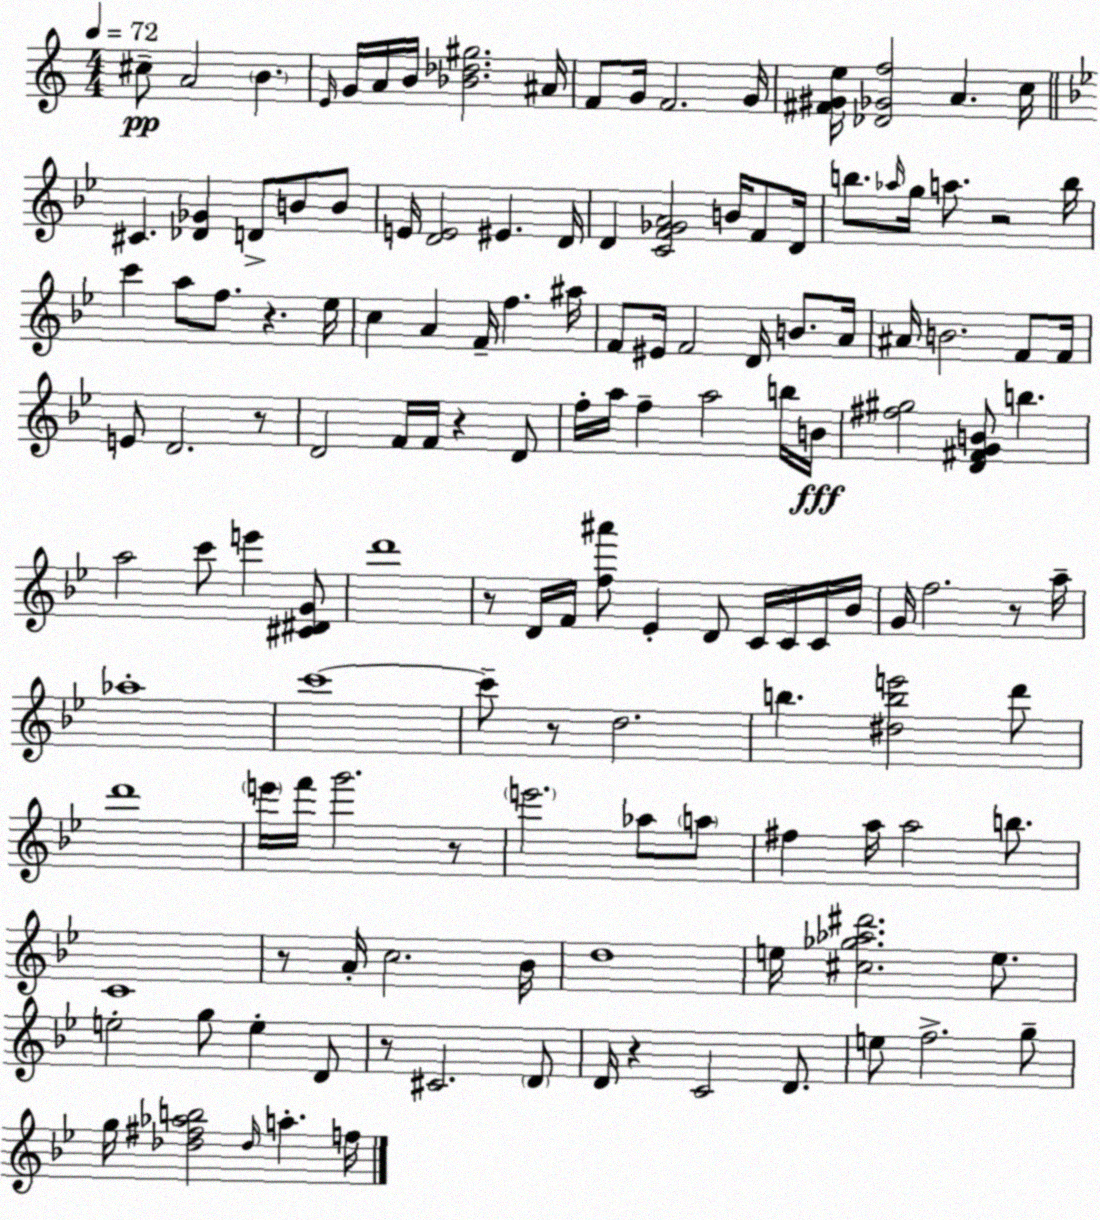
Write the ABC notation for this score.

X:1
T:
M:4/4
L:1/8
Q:1/4=72
K:C
!pp!!tenuto!^c A4 B3 | {E/2} G/2 A/2 B/2 [_B_d^g]6 ^A/2 | F G/2 F6 G/2 | [^F^Ge]/2 [_D_G=f]4 A3 c/2 ||
K:Gm
^C3 [_D_G]2 !accent!=D =B =B | =E/2 [D=E]4 ^E3 D/2 | D2 [CF_GA]4 =B/2 F D/2 | =b3/2 {_a/2} g/2 =a3/2 z4 =b/2 |
c'2 a f3/2 z3 e/2 | c2 A2 !tenuto!F/2 f3 ^a/2 | F ^E/2 F4 D/2 =B3/2 A/2 | ^A/2 =B6 F F/2 |
=E D6 z | D4 F/2 F/2 z2 D | .f/2 a/2 !tenuto!f2 a4 =b/2 !fff!=B/2 | [^f^g]4 [D^F=G=B] =b3 |
a4 c' =e'2 [^C^DG] | d'8 | z D/2 F/2 [f^a'] .E2 D C/2 C/2 C/2 B/2 | G/2 f6 z !tenuto!a/2 |
._a8 | c'8- | !tenuto!c' z d6 | =b3 [^d=b=e']4 =d' |
d'8 | =e'/2 f'/2 g'6 z | =e'6 _a =a | ^f2 a/2 a4 =b3/2 |
C8 | z .A/2 c6 B/2 | d8 | =e/2 [^c_g_a^d']6 =e3/2 |
.=e4 g .=e2 D | z ^C6 D | D/2 z2 C4 D3/2 | =e !accent!f6 !tenuto!g |
g/2 [_d^f_a=b]4 {_d/2} .=a3 =f/2 |]